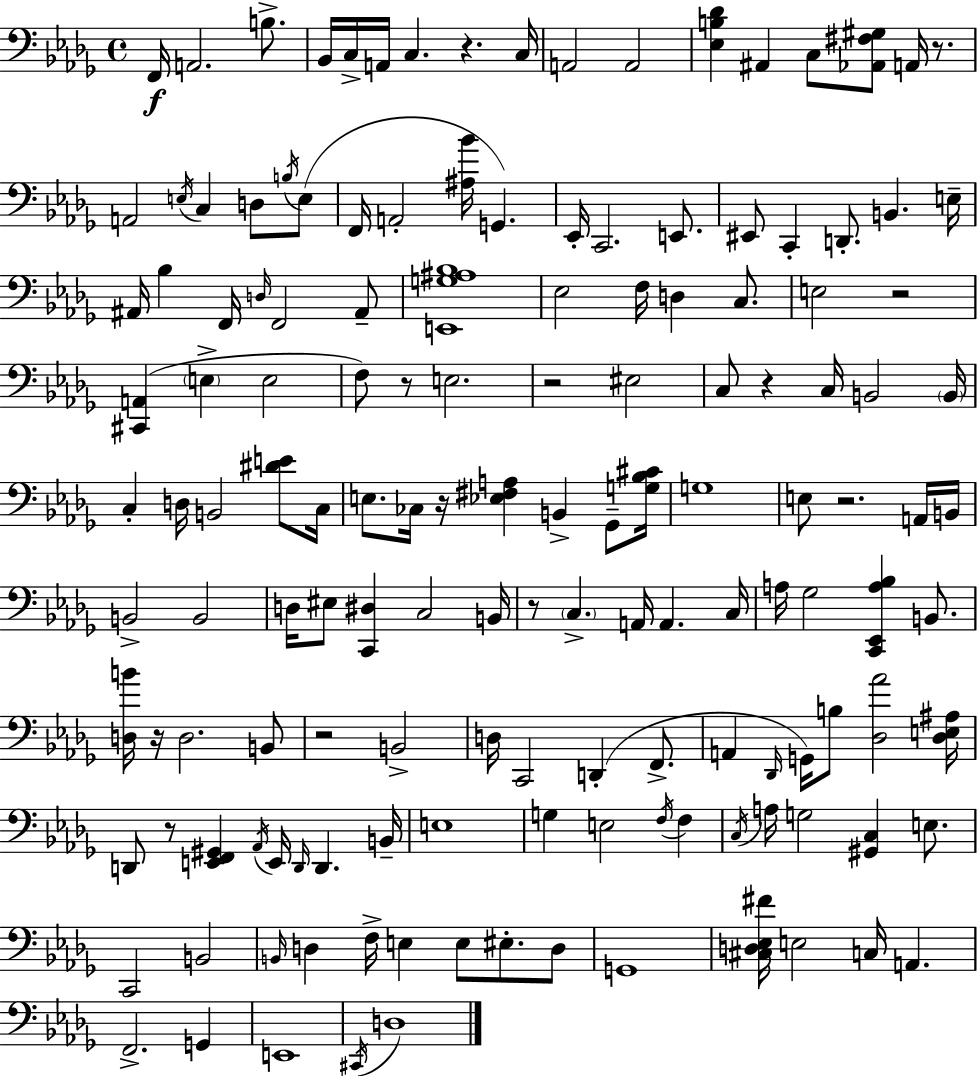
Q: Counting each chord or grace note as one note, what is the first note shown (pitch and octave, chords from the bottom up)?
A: F2